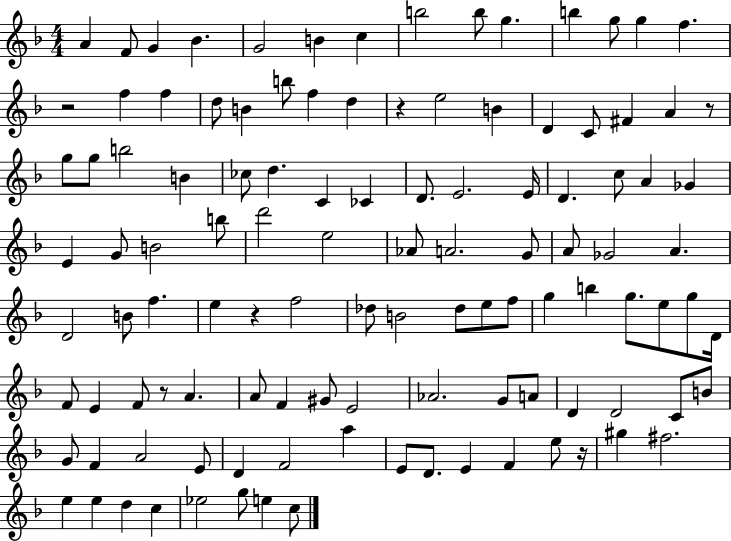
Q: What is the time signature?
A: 4/4